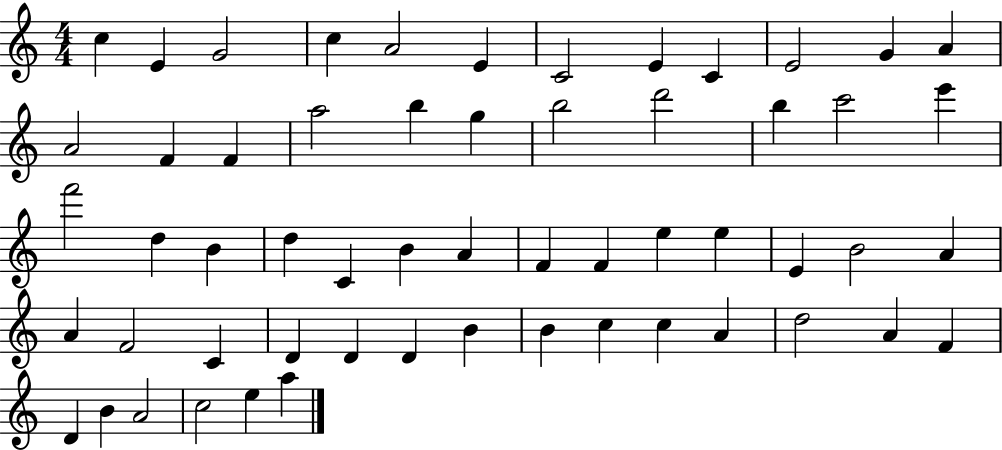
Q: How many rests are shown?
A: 0